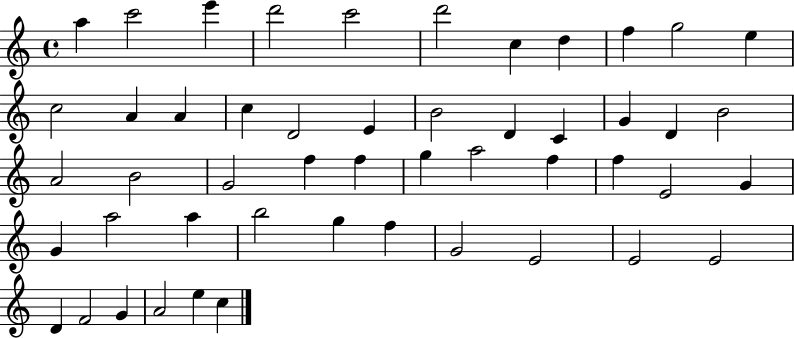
{
  \clef treble
  \time 4/4
  \defaultTimeSignature
  \key c \major
  a''4 c'''2 e'''4 | d'''2 c'''2 | d'''2 c''4 d''4 | f''4 g''2 e''4 | \break c''2 a'4 a'4 | c''4 d'2 e'4 | b'2 d'4 c'4 | g'4 d'4 b'2 | \break a'2 b'2 | g'2 f''4 f''4 | g''4 a''2 f''4 | f''4 e'2 g'4 | \break g'4 a''2 a''4 | b''2 g''4 f''4 | g'2 e'2 | e'2 e'2 | \break d'4 f'2 g'4 | a'2 e''4 c''4 | \bar "|."
}